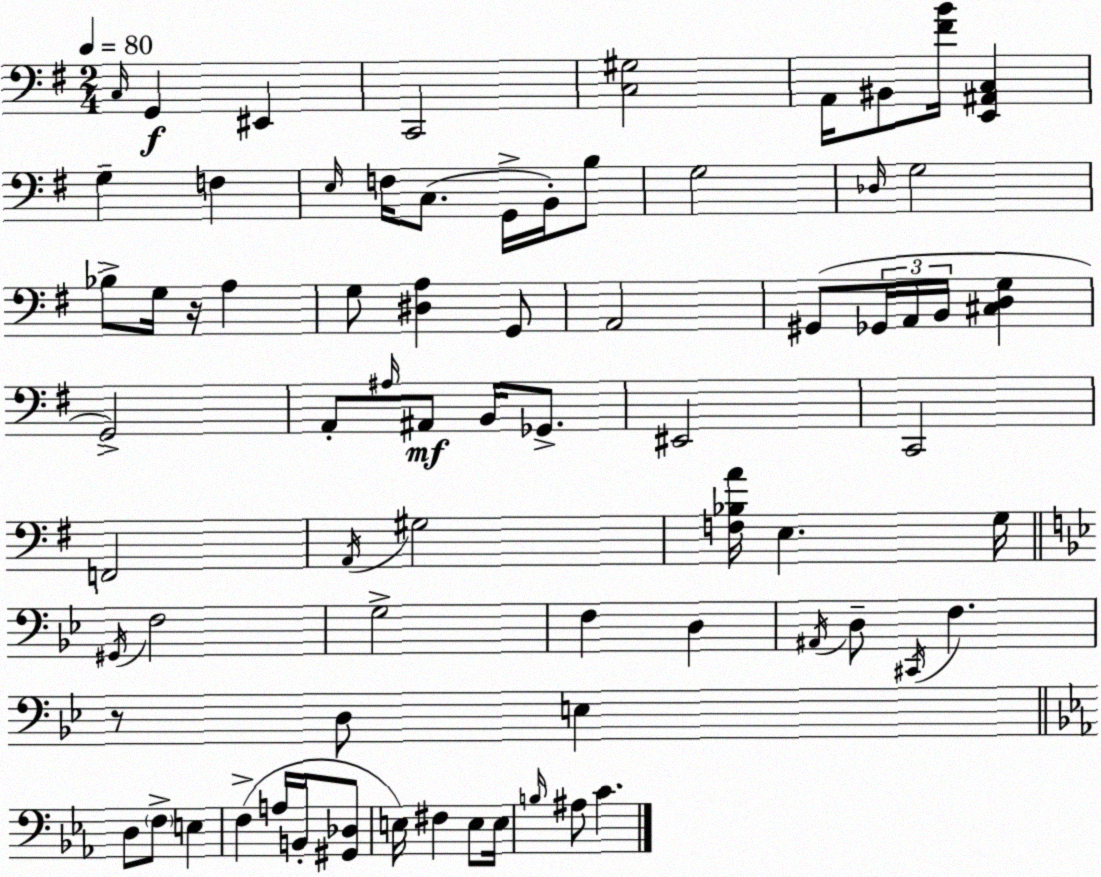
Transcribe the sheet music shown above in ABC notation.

X:1
T:
M:2/4
L:1/8
Q:1/4=80
K:G clef=bass
{C,/2} !f!G,,2 ^E,,2 | C,,4 | [C,^G,]4 | A,,/2 ^B,, [F=B]/2 [E,,^A,,C,]2 |
!tenuto!G,2 =F,2 | {E,/2} =F,/2 (C,3/2 !accent!G,,/2 .B,,/2) B, | G,4 | {_D,/2} G,4 |
!accent!_B, G,/2 z/2 A,2 | G, [^D,A,]2 G,, | A,,4 | (^G,, (3_G,,/2 A,,/2 B,,/2 [^C,D,=G,]2 |
!accent!G,,4) | .A,, {^A,/2} !mf!^A,, B,,/2 !accent!_G,,3/2 | ^E,,4 | C,,4 |
=F,,4 | {/A,,/2} ^G,4 | [=F,_B,A]/2 E,3 G,/2 ||
K:Gm clef=bass
{/^G,,/2} F,4 | !accent!G,4 | F,2 D,2 | {/^A,,/2} !tenuto!D, {/^C,,/2} F,3 |
z D, =E,2 ||
K:Cm clef=bass
D, !accent!F, =E,2 | (!accent!F,2 =A,/2 .=B,,/2 [^G,,_D,] | =E,/2) ^F,2 =E, =E,/2 | {=B,/2} ^A, C3 |]